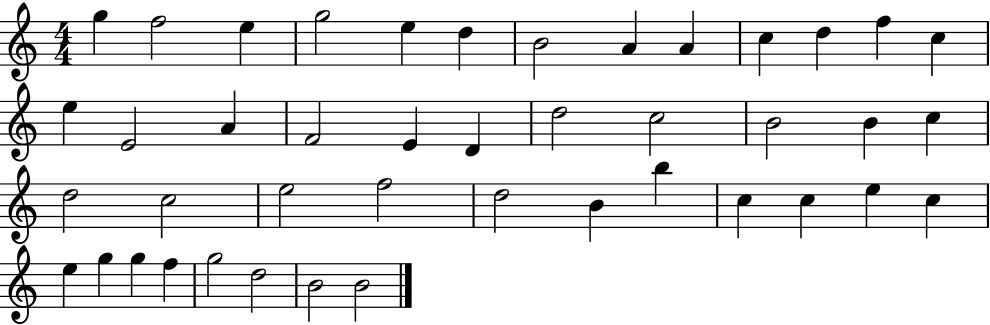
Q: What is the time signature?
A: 4/4